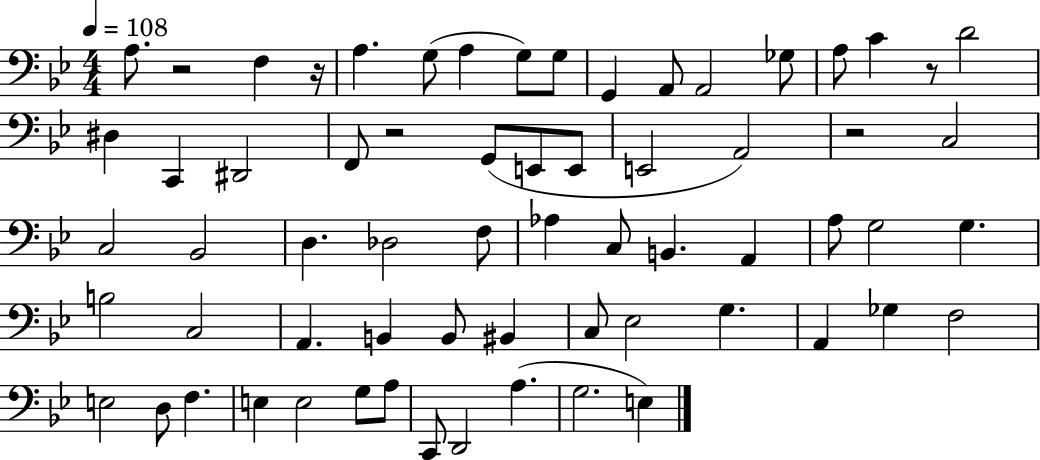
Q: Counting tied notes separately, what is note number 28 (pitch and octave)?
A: Db3